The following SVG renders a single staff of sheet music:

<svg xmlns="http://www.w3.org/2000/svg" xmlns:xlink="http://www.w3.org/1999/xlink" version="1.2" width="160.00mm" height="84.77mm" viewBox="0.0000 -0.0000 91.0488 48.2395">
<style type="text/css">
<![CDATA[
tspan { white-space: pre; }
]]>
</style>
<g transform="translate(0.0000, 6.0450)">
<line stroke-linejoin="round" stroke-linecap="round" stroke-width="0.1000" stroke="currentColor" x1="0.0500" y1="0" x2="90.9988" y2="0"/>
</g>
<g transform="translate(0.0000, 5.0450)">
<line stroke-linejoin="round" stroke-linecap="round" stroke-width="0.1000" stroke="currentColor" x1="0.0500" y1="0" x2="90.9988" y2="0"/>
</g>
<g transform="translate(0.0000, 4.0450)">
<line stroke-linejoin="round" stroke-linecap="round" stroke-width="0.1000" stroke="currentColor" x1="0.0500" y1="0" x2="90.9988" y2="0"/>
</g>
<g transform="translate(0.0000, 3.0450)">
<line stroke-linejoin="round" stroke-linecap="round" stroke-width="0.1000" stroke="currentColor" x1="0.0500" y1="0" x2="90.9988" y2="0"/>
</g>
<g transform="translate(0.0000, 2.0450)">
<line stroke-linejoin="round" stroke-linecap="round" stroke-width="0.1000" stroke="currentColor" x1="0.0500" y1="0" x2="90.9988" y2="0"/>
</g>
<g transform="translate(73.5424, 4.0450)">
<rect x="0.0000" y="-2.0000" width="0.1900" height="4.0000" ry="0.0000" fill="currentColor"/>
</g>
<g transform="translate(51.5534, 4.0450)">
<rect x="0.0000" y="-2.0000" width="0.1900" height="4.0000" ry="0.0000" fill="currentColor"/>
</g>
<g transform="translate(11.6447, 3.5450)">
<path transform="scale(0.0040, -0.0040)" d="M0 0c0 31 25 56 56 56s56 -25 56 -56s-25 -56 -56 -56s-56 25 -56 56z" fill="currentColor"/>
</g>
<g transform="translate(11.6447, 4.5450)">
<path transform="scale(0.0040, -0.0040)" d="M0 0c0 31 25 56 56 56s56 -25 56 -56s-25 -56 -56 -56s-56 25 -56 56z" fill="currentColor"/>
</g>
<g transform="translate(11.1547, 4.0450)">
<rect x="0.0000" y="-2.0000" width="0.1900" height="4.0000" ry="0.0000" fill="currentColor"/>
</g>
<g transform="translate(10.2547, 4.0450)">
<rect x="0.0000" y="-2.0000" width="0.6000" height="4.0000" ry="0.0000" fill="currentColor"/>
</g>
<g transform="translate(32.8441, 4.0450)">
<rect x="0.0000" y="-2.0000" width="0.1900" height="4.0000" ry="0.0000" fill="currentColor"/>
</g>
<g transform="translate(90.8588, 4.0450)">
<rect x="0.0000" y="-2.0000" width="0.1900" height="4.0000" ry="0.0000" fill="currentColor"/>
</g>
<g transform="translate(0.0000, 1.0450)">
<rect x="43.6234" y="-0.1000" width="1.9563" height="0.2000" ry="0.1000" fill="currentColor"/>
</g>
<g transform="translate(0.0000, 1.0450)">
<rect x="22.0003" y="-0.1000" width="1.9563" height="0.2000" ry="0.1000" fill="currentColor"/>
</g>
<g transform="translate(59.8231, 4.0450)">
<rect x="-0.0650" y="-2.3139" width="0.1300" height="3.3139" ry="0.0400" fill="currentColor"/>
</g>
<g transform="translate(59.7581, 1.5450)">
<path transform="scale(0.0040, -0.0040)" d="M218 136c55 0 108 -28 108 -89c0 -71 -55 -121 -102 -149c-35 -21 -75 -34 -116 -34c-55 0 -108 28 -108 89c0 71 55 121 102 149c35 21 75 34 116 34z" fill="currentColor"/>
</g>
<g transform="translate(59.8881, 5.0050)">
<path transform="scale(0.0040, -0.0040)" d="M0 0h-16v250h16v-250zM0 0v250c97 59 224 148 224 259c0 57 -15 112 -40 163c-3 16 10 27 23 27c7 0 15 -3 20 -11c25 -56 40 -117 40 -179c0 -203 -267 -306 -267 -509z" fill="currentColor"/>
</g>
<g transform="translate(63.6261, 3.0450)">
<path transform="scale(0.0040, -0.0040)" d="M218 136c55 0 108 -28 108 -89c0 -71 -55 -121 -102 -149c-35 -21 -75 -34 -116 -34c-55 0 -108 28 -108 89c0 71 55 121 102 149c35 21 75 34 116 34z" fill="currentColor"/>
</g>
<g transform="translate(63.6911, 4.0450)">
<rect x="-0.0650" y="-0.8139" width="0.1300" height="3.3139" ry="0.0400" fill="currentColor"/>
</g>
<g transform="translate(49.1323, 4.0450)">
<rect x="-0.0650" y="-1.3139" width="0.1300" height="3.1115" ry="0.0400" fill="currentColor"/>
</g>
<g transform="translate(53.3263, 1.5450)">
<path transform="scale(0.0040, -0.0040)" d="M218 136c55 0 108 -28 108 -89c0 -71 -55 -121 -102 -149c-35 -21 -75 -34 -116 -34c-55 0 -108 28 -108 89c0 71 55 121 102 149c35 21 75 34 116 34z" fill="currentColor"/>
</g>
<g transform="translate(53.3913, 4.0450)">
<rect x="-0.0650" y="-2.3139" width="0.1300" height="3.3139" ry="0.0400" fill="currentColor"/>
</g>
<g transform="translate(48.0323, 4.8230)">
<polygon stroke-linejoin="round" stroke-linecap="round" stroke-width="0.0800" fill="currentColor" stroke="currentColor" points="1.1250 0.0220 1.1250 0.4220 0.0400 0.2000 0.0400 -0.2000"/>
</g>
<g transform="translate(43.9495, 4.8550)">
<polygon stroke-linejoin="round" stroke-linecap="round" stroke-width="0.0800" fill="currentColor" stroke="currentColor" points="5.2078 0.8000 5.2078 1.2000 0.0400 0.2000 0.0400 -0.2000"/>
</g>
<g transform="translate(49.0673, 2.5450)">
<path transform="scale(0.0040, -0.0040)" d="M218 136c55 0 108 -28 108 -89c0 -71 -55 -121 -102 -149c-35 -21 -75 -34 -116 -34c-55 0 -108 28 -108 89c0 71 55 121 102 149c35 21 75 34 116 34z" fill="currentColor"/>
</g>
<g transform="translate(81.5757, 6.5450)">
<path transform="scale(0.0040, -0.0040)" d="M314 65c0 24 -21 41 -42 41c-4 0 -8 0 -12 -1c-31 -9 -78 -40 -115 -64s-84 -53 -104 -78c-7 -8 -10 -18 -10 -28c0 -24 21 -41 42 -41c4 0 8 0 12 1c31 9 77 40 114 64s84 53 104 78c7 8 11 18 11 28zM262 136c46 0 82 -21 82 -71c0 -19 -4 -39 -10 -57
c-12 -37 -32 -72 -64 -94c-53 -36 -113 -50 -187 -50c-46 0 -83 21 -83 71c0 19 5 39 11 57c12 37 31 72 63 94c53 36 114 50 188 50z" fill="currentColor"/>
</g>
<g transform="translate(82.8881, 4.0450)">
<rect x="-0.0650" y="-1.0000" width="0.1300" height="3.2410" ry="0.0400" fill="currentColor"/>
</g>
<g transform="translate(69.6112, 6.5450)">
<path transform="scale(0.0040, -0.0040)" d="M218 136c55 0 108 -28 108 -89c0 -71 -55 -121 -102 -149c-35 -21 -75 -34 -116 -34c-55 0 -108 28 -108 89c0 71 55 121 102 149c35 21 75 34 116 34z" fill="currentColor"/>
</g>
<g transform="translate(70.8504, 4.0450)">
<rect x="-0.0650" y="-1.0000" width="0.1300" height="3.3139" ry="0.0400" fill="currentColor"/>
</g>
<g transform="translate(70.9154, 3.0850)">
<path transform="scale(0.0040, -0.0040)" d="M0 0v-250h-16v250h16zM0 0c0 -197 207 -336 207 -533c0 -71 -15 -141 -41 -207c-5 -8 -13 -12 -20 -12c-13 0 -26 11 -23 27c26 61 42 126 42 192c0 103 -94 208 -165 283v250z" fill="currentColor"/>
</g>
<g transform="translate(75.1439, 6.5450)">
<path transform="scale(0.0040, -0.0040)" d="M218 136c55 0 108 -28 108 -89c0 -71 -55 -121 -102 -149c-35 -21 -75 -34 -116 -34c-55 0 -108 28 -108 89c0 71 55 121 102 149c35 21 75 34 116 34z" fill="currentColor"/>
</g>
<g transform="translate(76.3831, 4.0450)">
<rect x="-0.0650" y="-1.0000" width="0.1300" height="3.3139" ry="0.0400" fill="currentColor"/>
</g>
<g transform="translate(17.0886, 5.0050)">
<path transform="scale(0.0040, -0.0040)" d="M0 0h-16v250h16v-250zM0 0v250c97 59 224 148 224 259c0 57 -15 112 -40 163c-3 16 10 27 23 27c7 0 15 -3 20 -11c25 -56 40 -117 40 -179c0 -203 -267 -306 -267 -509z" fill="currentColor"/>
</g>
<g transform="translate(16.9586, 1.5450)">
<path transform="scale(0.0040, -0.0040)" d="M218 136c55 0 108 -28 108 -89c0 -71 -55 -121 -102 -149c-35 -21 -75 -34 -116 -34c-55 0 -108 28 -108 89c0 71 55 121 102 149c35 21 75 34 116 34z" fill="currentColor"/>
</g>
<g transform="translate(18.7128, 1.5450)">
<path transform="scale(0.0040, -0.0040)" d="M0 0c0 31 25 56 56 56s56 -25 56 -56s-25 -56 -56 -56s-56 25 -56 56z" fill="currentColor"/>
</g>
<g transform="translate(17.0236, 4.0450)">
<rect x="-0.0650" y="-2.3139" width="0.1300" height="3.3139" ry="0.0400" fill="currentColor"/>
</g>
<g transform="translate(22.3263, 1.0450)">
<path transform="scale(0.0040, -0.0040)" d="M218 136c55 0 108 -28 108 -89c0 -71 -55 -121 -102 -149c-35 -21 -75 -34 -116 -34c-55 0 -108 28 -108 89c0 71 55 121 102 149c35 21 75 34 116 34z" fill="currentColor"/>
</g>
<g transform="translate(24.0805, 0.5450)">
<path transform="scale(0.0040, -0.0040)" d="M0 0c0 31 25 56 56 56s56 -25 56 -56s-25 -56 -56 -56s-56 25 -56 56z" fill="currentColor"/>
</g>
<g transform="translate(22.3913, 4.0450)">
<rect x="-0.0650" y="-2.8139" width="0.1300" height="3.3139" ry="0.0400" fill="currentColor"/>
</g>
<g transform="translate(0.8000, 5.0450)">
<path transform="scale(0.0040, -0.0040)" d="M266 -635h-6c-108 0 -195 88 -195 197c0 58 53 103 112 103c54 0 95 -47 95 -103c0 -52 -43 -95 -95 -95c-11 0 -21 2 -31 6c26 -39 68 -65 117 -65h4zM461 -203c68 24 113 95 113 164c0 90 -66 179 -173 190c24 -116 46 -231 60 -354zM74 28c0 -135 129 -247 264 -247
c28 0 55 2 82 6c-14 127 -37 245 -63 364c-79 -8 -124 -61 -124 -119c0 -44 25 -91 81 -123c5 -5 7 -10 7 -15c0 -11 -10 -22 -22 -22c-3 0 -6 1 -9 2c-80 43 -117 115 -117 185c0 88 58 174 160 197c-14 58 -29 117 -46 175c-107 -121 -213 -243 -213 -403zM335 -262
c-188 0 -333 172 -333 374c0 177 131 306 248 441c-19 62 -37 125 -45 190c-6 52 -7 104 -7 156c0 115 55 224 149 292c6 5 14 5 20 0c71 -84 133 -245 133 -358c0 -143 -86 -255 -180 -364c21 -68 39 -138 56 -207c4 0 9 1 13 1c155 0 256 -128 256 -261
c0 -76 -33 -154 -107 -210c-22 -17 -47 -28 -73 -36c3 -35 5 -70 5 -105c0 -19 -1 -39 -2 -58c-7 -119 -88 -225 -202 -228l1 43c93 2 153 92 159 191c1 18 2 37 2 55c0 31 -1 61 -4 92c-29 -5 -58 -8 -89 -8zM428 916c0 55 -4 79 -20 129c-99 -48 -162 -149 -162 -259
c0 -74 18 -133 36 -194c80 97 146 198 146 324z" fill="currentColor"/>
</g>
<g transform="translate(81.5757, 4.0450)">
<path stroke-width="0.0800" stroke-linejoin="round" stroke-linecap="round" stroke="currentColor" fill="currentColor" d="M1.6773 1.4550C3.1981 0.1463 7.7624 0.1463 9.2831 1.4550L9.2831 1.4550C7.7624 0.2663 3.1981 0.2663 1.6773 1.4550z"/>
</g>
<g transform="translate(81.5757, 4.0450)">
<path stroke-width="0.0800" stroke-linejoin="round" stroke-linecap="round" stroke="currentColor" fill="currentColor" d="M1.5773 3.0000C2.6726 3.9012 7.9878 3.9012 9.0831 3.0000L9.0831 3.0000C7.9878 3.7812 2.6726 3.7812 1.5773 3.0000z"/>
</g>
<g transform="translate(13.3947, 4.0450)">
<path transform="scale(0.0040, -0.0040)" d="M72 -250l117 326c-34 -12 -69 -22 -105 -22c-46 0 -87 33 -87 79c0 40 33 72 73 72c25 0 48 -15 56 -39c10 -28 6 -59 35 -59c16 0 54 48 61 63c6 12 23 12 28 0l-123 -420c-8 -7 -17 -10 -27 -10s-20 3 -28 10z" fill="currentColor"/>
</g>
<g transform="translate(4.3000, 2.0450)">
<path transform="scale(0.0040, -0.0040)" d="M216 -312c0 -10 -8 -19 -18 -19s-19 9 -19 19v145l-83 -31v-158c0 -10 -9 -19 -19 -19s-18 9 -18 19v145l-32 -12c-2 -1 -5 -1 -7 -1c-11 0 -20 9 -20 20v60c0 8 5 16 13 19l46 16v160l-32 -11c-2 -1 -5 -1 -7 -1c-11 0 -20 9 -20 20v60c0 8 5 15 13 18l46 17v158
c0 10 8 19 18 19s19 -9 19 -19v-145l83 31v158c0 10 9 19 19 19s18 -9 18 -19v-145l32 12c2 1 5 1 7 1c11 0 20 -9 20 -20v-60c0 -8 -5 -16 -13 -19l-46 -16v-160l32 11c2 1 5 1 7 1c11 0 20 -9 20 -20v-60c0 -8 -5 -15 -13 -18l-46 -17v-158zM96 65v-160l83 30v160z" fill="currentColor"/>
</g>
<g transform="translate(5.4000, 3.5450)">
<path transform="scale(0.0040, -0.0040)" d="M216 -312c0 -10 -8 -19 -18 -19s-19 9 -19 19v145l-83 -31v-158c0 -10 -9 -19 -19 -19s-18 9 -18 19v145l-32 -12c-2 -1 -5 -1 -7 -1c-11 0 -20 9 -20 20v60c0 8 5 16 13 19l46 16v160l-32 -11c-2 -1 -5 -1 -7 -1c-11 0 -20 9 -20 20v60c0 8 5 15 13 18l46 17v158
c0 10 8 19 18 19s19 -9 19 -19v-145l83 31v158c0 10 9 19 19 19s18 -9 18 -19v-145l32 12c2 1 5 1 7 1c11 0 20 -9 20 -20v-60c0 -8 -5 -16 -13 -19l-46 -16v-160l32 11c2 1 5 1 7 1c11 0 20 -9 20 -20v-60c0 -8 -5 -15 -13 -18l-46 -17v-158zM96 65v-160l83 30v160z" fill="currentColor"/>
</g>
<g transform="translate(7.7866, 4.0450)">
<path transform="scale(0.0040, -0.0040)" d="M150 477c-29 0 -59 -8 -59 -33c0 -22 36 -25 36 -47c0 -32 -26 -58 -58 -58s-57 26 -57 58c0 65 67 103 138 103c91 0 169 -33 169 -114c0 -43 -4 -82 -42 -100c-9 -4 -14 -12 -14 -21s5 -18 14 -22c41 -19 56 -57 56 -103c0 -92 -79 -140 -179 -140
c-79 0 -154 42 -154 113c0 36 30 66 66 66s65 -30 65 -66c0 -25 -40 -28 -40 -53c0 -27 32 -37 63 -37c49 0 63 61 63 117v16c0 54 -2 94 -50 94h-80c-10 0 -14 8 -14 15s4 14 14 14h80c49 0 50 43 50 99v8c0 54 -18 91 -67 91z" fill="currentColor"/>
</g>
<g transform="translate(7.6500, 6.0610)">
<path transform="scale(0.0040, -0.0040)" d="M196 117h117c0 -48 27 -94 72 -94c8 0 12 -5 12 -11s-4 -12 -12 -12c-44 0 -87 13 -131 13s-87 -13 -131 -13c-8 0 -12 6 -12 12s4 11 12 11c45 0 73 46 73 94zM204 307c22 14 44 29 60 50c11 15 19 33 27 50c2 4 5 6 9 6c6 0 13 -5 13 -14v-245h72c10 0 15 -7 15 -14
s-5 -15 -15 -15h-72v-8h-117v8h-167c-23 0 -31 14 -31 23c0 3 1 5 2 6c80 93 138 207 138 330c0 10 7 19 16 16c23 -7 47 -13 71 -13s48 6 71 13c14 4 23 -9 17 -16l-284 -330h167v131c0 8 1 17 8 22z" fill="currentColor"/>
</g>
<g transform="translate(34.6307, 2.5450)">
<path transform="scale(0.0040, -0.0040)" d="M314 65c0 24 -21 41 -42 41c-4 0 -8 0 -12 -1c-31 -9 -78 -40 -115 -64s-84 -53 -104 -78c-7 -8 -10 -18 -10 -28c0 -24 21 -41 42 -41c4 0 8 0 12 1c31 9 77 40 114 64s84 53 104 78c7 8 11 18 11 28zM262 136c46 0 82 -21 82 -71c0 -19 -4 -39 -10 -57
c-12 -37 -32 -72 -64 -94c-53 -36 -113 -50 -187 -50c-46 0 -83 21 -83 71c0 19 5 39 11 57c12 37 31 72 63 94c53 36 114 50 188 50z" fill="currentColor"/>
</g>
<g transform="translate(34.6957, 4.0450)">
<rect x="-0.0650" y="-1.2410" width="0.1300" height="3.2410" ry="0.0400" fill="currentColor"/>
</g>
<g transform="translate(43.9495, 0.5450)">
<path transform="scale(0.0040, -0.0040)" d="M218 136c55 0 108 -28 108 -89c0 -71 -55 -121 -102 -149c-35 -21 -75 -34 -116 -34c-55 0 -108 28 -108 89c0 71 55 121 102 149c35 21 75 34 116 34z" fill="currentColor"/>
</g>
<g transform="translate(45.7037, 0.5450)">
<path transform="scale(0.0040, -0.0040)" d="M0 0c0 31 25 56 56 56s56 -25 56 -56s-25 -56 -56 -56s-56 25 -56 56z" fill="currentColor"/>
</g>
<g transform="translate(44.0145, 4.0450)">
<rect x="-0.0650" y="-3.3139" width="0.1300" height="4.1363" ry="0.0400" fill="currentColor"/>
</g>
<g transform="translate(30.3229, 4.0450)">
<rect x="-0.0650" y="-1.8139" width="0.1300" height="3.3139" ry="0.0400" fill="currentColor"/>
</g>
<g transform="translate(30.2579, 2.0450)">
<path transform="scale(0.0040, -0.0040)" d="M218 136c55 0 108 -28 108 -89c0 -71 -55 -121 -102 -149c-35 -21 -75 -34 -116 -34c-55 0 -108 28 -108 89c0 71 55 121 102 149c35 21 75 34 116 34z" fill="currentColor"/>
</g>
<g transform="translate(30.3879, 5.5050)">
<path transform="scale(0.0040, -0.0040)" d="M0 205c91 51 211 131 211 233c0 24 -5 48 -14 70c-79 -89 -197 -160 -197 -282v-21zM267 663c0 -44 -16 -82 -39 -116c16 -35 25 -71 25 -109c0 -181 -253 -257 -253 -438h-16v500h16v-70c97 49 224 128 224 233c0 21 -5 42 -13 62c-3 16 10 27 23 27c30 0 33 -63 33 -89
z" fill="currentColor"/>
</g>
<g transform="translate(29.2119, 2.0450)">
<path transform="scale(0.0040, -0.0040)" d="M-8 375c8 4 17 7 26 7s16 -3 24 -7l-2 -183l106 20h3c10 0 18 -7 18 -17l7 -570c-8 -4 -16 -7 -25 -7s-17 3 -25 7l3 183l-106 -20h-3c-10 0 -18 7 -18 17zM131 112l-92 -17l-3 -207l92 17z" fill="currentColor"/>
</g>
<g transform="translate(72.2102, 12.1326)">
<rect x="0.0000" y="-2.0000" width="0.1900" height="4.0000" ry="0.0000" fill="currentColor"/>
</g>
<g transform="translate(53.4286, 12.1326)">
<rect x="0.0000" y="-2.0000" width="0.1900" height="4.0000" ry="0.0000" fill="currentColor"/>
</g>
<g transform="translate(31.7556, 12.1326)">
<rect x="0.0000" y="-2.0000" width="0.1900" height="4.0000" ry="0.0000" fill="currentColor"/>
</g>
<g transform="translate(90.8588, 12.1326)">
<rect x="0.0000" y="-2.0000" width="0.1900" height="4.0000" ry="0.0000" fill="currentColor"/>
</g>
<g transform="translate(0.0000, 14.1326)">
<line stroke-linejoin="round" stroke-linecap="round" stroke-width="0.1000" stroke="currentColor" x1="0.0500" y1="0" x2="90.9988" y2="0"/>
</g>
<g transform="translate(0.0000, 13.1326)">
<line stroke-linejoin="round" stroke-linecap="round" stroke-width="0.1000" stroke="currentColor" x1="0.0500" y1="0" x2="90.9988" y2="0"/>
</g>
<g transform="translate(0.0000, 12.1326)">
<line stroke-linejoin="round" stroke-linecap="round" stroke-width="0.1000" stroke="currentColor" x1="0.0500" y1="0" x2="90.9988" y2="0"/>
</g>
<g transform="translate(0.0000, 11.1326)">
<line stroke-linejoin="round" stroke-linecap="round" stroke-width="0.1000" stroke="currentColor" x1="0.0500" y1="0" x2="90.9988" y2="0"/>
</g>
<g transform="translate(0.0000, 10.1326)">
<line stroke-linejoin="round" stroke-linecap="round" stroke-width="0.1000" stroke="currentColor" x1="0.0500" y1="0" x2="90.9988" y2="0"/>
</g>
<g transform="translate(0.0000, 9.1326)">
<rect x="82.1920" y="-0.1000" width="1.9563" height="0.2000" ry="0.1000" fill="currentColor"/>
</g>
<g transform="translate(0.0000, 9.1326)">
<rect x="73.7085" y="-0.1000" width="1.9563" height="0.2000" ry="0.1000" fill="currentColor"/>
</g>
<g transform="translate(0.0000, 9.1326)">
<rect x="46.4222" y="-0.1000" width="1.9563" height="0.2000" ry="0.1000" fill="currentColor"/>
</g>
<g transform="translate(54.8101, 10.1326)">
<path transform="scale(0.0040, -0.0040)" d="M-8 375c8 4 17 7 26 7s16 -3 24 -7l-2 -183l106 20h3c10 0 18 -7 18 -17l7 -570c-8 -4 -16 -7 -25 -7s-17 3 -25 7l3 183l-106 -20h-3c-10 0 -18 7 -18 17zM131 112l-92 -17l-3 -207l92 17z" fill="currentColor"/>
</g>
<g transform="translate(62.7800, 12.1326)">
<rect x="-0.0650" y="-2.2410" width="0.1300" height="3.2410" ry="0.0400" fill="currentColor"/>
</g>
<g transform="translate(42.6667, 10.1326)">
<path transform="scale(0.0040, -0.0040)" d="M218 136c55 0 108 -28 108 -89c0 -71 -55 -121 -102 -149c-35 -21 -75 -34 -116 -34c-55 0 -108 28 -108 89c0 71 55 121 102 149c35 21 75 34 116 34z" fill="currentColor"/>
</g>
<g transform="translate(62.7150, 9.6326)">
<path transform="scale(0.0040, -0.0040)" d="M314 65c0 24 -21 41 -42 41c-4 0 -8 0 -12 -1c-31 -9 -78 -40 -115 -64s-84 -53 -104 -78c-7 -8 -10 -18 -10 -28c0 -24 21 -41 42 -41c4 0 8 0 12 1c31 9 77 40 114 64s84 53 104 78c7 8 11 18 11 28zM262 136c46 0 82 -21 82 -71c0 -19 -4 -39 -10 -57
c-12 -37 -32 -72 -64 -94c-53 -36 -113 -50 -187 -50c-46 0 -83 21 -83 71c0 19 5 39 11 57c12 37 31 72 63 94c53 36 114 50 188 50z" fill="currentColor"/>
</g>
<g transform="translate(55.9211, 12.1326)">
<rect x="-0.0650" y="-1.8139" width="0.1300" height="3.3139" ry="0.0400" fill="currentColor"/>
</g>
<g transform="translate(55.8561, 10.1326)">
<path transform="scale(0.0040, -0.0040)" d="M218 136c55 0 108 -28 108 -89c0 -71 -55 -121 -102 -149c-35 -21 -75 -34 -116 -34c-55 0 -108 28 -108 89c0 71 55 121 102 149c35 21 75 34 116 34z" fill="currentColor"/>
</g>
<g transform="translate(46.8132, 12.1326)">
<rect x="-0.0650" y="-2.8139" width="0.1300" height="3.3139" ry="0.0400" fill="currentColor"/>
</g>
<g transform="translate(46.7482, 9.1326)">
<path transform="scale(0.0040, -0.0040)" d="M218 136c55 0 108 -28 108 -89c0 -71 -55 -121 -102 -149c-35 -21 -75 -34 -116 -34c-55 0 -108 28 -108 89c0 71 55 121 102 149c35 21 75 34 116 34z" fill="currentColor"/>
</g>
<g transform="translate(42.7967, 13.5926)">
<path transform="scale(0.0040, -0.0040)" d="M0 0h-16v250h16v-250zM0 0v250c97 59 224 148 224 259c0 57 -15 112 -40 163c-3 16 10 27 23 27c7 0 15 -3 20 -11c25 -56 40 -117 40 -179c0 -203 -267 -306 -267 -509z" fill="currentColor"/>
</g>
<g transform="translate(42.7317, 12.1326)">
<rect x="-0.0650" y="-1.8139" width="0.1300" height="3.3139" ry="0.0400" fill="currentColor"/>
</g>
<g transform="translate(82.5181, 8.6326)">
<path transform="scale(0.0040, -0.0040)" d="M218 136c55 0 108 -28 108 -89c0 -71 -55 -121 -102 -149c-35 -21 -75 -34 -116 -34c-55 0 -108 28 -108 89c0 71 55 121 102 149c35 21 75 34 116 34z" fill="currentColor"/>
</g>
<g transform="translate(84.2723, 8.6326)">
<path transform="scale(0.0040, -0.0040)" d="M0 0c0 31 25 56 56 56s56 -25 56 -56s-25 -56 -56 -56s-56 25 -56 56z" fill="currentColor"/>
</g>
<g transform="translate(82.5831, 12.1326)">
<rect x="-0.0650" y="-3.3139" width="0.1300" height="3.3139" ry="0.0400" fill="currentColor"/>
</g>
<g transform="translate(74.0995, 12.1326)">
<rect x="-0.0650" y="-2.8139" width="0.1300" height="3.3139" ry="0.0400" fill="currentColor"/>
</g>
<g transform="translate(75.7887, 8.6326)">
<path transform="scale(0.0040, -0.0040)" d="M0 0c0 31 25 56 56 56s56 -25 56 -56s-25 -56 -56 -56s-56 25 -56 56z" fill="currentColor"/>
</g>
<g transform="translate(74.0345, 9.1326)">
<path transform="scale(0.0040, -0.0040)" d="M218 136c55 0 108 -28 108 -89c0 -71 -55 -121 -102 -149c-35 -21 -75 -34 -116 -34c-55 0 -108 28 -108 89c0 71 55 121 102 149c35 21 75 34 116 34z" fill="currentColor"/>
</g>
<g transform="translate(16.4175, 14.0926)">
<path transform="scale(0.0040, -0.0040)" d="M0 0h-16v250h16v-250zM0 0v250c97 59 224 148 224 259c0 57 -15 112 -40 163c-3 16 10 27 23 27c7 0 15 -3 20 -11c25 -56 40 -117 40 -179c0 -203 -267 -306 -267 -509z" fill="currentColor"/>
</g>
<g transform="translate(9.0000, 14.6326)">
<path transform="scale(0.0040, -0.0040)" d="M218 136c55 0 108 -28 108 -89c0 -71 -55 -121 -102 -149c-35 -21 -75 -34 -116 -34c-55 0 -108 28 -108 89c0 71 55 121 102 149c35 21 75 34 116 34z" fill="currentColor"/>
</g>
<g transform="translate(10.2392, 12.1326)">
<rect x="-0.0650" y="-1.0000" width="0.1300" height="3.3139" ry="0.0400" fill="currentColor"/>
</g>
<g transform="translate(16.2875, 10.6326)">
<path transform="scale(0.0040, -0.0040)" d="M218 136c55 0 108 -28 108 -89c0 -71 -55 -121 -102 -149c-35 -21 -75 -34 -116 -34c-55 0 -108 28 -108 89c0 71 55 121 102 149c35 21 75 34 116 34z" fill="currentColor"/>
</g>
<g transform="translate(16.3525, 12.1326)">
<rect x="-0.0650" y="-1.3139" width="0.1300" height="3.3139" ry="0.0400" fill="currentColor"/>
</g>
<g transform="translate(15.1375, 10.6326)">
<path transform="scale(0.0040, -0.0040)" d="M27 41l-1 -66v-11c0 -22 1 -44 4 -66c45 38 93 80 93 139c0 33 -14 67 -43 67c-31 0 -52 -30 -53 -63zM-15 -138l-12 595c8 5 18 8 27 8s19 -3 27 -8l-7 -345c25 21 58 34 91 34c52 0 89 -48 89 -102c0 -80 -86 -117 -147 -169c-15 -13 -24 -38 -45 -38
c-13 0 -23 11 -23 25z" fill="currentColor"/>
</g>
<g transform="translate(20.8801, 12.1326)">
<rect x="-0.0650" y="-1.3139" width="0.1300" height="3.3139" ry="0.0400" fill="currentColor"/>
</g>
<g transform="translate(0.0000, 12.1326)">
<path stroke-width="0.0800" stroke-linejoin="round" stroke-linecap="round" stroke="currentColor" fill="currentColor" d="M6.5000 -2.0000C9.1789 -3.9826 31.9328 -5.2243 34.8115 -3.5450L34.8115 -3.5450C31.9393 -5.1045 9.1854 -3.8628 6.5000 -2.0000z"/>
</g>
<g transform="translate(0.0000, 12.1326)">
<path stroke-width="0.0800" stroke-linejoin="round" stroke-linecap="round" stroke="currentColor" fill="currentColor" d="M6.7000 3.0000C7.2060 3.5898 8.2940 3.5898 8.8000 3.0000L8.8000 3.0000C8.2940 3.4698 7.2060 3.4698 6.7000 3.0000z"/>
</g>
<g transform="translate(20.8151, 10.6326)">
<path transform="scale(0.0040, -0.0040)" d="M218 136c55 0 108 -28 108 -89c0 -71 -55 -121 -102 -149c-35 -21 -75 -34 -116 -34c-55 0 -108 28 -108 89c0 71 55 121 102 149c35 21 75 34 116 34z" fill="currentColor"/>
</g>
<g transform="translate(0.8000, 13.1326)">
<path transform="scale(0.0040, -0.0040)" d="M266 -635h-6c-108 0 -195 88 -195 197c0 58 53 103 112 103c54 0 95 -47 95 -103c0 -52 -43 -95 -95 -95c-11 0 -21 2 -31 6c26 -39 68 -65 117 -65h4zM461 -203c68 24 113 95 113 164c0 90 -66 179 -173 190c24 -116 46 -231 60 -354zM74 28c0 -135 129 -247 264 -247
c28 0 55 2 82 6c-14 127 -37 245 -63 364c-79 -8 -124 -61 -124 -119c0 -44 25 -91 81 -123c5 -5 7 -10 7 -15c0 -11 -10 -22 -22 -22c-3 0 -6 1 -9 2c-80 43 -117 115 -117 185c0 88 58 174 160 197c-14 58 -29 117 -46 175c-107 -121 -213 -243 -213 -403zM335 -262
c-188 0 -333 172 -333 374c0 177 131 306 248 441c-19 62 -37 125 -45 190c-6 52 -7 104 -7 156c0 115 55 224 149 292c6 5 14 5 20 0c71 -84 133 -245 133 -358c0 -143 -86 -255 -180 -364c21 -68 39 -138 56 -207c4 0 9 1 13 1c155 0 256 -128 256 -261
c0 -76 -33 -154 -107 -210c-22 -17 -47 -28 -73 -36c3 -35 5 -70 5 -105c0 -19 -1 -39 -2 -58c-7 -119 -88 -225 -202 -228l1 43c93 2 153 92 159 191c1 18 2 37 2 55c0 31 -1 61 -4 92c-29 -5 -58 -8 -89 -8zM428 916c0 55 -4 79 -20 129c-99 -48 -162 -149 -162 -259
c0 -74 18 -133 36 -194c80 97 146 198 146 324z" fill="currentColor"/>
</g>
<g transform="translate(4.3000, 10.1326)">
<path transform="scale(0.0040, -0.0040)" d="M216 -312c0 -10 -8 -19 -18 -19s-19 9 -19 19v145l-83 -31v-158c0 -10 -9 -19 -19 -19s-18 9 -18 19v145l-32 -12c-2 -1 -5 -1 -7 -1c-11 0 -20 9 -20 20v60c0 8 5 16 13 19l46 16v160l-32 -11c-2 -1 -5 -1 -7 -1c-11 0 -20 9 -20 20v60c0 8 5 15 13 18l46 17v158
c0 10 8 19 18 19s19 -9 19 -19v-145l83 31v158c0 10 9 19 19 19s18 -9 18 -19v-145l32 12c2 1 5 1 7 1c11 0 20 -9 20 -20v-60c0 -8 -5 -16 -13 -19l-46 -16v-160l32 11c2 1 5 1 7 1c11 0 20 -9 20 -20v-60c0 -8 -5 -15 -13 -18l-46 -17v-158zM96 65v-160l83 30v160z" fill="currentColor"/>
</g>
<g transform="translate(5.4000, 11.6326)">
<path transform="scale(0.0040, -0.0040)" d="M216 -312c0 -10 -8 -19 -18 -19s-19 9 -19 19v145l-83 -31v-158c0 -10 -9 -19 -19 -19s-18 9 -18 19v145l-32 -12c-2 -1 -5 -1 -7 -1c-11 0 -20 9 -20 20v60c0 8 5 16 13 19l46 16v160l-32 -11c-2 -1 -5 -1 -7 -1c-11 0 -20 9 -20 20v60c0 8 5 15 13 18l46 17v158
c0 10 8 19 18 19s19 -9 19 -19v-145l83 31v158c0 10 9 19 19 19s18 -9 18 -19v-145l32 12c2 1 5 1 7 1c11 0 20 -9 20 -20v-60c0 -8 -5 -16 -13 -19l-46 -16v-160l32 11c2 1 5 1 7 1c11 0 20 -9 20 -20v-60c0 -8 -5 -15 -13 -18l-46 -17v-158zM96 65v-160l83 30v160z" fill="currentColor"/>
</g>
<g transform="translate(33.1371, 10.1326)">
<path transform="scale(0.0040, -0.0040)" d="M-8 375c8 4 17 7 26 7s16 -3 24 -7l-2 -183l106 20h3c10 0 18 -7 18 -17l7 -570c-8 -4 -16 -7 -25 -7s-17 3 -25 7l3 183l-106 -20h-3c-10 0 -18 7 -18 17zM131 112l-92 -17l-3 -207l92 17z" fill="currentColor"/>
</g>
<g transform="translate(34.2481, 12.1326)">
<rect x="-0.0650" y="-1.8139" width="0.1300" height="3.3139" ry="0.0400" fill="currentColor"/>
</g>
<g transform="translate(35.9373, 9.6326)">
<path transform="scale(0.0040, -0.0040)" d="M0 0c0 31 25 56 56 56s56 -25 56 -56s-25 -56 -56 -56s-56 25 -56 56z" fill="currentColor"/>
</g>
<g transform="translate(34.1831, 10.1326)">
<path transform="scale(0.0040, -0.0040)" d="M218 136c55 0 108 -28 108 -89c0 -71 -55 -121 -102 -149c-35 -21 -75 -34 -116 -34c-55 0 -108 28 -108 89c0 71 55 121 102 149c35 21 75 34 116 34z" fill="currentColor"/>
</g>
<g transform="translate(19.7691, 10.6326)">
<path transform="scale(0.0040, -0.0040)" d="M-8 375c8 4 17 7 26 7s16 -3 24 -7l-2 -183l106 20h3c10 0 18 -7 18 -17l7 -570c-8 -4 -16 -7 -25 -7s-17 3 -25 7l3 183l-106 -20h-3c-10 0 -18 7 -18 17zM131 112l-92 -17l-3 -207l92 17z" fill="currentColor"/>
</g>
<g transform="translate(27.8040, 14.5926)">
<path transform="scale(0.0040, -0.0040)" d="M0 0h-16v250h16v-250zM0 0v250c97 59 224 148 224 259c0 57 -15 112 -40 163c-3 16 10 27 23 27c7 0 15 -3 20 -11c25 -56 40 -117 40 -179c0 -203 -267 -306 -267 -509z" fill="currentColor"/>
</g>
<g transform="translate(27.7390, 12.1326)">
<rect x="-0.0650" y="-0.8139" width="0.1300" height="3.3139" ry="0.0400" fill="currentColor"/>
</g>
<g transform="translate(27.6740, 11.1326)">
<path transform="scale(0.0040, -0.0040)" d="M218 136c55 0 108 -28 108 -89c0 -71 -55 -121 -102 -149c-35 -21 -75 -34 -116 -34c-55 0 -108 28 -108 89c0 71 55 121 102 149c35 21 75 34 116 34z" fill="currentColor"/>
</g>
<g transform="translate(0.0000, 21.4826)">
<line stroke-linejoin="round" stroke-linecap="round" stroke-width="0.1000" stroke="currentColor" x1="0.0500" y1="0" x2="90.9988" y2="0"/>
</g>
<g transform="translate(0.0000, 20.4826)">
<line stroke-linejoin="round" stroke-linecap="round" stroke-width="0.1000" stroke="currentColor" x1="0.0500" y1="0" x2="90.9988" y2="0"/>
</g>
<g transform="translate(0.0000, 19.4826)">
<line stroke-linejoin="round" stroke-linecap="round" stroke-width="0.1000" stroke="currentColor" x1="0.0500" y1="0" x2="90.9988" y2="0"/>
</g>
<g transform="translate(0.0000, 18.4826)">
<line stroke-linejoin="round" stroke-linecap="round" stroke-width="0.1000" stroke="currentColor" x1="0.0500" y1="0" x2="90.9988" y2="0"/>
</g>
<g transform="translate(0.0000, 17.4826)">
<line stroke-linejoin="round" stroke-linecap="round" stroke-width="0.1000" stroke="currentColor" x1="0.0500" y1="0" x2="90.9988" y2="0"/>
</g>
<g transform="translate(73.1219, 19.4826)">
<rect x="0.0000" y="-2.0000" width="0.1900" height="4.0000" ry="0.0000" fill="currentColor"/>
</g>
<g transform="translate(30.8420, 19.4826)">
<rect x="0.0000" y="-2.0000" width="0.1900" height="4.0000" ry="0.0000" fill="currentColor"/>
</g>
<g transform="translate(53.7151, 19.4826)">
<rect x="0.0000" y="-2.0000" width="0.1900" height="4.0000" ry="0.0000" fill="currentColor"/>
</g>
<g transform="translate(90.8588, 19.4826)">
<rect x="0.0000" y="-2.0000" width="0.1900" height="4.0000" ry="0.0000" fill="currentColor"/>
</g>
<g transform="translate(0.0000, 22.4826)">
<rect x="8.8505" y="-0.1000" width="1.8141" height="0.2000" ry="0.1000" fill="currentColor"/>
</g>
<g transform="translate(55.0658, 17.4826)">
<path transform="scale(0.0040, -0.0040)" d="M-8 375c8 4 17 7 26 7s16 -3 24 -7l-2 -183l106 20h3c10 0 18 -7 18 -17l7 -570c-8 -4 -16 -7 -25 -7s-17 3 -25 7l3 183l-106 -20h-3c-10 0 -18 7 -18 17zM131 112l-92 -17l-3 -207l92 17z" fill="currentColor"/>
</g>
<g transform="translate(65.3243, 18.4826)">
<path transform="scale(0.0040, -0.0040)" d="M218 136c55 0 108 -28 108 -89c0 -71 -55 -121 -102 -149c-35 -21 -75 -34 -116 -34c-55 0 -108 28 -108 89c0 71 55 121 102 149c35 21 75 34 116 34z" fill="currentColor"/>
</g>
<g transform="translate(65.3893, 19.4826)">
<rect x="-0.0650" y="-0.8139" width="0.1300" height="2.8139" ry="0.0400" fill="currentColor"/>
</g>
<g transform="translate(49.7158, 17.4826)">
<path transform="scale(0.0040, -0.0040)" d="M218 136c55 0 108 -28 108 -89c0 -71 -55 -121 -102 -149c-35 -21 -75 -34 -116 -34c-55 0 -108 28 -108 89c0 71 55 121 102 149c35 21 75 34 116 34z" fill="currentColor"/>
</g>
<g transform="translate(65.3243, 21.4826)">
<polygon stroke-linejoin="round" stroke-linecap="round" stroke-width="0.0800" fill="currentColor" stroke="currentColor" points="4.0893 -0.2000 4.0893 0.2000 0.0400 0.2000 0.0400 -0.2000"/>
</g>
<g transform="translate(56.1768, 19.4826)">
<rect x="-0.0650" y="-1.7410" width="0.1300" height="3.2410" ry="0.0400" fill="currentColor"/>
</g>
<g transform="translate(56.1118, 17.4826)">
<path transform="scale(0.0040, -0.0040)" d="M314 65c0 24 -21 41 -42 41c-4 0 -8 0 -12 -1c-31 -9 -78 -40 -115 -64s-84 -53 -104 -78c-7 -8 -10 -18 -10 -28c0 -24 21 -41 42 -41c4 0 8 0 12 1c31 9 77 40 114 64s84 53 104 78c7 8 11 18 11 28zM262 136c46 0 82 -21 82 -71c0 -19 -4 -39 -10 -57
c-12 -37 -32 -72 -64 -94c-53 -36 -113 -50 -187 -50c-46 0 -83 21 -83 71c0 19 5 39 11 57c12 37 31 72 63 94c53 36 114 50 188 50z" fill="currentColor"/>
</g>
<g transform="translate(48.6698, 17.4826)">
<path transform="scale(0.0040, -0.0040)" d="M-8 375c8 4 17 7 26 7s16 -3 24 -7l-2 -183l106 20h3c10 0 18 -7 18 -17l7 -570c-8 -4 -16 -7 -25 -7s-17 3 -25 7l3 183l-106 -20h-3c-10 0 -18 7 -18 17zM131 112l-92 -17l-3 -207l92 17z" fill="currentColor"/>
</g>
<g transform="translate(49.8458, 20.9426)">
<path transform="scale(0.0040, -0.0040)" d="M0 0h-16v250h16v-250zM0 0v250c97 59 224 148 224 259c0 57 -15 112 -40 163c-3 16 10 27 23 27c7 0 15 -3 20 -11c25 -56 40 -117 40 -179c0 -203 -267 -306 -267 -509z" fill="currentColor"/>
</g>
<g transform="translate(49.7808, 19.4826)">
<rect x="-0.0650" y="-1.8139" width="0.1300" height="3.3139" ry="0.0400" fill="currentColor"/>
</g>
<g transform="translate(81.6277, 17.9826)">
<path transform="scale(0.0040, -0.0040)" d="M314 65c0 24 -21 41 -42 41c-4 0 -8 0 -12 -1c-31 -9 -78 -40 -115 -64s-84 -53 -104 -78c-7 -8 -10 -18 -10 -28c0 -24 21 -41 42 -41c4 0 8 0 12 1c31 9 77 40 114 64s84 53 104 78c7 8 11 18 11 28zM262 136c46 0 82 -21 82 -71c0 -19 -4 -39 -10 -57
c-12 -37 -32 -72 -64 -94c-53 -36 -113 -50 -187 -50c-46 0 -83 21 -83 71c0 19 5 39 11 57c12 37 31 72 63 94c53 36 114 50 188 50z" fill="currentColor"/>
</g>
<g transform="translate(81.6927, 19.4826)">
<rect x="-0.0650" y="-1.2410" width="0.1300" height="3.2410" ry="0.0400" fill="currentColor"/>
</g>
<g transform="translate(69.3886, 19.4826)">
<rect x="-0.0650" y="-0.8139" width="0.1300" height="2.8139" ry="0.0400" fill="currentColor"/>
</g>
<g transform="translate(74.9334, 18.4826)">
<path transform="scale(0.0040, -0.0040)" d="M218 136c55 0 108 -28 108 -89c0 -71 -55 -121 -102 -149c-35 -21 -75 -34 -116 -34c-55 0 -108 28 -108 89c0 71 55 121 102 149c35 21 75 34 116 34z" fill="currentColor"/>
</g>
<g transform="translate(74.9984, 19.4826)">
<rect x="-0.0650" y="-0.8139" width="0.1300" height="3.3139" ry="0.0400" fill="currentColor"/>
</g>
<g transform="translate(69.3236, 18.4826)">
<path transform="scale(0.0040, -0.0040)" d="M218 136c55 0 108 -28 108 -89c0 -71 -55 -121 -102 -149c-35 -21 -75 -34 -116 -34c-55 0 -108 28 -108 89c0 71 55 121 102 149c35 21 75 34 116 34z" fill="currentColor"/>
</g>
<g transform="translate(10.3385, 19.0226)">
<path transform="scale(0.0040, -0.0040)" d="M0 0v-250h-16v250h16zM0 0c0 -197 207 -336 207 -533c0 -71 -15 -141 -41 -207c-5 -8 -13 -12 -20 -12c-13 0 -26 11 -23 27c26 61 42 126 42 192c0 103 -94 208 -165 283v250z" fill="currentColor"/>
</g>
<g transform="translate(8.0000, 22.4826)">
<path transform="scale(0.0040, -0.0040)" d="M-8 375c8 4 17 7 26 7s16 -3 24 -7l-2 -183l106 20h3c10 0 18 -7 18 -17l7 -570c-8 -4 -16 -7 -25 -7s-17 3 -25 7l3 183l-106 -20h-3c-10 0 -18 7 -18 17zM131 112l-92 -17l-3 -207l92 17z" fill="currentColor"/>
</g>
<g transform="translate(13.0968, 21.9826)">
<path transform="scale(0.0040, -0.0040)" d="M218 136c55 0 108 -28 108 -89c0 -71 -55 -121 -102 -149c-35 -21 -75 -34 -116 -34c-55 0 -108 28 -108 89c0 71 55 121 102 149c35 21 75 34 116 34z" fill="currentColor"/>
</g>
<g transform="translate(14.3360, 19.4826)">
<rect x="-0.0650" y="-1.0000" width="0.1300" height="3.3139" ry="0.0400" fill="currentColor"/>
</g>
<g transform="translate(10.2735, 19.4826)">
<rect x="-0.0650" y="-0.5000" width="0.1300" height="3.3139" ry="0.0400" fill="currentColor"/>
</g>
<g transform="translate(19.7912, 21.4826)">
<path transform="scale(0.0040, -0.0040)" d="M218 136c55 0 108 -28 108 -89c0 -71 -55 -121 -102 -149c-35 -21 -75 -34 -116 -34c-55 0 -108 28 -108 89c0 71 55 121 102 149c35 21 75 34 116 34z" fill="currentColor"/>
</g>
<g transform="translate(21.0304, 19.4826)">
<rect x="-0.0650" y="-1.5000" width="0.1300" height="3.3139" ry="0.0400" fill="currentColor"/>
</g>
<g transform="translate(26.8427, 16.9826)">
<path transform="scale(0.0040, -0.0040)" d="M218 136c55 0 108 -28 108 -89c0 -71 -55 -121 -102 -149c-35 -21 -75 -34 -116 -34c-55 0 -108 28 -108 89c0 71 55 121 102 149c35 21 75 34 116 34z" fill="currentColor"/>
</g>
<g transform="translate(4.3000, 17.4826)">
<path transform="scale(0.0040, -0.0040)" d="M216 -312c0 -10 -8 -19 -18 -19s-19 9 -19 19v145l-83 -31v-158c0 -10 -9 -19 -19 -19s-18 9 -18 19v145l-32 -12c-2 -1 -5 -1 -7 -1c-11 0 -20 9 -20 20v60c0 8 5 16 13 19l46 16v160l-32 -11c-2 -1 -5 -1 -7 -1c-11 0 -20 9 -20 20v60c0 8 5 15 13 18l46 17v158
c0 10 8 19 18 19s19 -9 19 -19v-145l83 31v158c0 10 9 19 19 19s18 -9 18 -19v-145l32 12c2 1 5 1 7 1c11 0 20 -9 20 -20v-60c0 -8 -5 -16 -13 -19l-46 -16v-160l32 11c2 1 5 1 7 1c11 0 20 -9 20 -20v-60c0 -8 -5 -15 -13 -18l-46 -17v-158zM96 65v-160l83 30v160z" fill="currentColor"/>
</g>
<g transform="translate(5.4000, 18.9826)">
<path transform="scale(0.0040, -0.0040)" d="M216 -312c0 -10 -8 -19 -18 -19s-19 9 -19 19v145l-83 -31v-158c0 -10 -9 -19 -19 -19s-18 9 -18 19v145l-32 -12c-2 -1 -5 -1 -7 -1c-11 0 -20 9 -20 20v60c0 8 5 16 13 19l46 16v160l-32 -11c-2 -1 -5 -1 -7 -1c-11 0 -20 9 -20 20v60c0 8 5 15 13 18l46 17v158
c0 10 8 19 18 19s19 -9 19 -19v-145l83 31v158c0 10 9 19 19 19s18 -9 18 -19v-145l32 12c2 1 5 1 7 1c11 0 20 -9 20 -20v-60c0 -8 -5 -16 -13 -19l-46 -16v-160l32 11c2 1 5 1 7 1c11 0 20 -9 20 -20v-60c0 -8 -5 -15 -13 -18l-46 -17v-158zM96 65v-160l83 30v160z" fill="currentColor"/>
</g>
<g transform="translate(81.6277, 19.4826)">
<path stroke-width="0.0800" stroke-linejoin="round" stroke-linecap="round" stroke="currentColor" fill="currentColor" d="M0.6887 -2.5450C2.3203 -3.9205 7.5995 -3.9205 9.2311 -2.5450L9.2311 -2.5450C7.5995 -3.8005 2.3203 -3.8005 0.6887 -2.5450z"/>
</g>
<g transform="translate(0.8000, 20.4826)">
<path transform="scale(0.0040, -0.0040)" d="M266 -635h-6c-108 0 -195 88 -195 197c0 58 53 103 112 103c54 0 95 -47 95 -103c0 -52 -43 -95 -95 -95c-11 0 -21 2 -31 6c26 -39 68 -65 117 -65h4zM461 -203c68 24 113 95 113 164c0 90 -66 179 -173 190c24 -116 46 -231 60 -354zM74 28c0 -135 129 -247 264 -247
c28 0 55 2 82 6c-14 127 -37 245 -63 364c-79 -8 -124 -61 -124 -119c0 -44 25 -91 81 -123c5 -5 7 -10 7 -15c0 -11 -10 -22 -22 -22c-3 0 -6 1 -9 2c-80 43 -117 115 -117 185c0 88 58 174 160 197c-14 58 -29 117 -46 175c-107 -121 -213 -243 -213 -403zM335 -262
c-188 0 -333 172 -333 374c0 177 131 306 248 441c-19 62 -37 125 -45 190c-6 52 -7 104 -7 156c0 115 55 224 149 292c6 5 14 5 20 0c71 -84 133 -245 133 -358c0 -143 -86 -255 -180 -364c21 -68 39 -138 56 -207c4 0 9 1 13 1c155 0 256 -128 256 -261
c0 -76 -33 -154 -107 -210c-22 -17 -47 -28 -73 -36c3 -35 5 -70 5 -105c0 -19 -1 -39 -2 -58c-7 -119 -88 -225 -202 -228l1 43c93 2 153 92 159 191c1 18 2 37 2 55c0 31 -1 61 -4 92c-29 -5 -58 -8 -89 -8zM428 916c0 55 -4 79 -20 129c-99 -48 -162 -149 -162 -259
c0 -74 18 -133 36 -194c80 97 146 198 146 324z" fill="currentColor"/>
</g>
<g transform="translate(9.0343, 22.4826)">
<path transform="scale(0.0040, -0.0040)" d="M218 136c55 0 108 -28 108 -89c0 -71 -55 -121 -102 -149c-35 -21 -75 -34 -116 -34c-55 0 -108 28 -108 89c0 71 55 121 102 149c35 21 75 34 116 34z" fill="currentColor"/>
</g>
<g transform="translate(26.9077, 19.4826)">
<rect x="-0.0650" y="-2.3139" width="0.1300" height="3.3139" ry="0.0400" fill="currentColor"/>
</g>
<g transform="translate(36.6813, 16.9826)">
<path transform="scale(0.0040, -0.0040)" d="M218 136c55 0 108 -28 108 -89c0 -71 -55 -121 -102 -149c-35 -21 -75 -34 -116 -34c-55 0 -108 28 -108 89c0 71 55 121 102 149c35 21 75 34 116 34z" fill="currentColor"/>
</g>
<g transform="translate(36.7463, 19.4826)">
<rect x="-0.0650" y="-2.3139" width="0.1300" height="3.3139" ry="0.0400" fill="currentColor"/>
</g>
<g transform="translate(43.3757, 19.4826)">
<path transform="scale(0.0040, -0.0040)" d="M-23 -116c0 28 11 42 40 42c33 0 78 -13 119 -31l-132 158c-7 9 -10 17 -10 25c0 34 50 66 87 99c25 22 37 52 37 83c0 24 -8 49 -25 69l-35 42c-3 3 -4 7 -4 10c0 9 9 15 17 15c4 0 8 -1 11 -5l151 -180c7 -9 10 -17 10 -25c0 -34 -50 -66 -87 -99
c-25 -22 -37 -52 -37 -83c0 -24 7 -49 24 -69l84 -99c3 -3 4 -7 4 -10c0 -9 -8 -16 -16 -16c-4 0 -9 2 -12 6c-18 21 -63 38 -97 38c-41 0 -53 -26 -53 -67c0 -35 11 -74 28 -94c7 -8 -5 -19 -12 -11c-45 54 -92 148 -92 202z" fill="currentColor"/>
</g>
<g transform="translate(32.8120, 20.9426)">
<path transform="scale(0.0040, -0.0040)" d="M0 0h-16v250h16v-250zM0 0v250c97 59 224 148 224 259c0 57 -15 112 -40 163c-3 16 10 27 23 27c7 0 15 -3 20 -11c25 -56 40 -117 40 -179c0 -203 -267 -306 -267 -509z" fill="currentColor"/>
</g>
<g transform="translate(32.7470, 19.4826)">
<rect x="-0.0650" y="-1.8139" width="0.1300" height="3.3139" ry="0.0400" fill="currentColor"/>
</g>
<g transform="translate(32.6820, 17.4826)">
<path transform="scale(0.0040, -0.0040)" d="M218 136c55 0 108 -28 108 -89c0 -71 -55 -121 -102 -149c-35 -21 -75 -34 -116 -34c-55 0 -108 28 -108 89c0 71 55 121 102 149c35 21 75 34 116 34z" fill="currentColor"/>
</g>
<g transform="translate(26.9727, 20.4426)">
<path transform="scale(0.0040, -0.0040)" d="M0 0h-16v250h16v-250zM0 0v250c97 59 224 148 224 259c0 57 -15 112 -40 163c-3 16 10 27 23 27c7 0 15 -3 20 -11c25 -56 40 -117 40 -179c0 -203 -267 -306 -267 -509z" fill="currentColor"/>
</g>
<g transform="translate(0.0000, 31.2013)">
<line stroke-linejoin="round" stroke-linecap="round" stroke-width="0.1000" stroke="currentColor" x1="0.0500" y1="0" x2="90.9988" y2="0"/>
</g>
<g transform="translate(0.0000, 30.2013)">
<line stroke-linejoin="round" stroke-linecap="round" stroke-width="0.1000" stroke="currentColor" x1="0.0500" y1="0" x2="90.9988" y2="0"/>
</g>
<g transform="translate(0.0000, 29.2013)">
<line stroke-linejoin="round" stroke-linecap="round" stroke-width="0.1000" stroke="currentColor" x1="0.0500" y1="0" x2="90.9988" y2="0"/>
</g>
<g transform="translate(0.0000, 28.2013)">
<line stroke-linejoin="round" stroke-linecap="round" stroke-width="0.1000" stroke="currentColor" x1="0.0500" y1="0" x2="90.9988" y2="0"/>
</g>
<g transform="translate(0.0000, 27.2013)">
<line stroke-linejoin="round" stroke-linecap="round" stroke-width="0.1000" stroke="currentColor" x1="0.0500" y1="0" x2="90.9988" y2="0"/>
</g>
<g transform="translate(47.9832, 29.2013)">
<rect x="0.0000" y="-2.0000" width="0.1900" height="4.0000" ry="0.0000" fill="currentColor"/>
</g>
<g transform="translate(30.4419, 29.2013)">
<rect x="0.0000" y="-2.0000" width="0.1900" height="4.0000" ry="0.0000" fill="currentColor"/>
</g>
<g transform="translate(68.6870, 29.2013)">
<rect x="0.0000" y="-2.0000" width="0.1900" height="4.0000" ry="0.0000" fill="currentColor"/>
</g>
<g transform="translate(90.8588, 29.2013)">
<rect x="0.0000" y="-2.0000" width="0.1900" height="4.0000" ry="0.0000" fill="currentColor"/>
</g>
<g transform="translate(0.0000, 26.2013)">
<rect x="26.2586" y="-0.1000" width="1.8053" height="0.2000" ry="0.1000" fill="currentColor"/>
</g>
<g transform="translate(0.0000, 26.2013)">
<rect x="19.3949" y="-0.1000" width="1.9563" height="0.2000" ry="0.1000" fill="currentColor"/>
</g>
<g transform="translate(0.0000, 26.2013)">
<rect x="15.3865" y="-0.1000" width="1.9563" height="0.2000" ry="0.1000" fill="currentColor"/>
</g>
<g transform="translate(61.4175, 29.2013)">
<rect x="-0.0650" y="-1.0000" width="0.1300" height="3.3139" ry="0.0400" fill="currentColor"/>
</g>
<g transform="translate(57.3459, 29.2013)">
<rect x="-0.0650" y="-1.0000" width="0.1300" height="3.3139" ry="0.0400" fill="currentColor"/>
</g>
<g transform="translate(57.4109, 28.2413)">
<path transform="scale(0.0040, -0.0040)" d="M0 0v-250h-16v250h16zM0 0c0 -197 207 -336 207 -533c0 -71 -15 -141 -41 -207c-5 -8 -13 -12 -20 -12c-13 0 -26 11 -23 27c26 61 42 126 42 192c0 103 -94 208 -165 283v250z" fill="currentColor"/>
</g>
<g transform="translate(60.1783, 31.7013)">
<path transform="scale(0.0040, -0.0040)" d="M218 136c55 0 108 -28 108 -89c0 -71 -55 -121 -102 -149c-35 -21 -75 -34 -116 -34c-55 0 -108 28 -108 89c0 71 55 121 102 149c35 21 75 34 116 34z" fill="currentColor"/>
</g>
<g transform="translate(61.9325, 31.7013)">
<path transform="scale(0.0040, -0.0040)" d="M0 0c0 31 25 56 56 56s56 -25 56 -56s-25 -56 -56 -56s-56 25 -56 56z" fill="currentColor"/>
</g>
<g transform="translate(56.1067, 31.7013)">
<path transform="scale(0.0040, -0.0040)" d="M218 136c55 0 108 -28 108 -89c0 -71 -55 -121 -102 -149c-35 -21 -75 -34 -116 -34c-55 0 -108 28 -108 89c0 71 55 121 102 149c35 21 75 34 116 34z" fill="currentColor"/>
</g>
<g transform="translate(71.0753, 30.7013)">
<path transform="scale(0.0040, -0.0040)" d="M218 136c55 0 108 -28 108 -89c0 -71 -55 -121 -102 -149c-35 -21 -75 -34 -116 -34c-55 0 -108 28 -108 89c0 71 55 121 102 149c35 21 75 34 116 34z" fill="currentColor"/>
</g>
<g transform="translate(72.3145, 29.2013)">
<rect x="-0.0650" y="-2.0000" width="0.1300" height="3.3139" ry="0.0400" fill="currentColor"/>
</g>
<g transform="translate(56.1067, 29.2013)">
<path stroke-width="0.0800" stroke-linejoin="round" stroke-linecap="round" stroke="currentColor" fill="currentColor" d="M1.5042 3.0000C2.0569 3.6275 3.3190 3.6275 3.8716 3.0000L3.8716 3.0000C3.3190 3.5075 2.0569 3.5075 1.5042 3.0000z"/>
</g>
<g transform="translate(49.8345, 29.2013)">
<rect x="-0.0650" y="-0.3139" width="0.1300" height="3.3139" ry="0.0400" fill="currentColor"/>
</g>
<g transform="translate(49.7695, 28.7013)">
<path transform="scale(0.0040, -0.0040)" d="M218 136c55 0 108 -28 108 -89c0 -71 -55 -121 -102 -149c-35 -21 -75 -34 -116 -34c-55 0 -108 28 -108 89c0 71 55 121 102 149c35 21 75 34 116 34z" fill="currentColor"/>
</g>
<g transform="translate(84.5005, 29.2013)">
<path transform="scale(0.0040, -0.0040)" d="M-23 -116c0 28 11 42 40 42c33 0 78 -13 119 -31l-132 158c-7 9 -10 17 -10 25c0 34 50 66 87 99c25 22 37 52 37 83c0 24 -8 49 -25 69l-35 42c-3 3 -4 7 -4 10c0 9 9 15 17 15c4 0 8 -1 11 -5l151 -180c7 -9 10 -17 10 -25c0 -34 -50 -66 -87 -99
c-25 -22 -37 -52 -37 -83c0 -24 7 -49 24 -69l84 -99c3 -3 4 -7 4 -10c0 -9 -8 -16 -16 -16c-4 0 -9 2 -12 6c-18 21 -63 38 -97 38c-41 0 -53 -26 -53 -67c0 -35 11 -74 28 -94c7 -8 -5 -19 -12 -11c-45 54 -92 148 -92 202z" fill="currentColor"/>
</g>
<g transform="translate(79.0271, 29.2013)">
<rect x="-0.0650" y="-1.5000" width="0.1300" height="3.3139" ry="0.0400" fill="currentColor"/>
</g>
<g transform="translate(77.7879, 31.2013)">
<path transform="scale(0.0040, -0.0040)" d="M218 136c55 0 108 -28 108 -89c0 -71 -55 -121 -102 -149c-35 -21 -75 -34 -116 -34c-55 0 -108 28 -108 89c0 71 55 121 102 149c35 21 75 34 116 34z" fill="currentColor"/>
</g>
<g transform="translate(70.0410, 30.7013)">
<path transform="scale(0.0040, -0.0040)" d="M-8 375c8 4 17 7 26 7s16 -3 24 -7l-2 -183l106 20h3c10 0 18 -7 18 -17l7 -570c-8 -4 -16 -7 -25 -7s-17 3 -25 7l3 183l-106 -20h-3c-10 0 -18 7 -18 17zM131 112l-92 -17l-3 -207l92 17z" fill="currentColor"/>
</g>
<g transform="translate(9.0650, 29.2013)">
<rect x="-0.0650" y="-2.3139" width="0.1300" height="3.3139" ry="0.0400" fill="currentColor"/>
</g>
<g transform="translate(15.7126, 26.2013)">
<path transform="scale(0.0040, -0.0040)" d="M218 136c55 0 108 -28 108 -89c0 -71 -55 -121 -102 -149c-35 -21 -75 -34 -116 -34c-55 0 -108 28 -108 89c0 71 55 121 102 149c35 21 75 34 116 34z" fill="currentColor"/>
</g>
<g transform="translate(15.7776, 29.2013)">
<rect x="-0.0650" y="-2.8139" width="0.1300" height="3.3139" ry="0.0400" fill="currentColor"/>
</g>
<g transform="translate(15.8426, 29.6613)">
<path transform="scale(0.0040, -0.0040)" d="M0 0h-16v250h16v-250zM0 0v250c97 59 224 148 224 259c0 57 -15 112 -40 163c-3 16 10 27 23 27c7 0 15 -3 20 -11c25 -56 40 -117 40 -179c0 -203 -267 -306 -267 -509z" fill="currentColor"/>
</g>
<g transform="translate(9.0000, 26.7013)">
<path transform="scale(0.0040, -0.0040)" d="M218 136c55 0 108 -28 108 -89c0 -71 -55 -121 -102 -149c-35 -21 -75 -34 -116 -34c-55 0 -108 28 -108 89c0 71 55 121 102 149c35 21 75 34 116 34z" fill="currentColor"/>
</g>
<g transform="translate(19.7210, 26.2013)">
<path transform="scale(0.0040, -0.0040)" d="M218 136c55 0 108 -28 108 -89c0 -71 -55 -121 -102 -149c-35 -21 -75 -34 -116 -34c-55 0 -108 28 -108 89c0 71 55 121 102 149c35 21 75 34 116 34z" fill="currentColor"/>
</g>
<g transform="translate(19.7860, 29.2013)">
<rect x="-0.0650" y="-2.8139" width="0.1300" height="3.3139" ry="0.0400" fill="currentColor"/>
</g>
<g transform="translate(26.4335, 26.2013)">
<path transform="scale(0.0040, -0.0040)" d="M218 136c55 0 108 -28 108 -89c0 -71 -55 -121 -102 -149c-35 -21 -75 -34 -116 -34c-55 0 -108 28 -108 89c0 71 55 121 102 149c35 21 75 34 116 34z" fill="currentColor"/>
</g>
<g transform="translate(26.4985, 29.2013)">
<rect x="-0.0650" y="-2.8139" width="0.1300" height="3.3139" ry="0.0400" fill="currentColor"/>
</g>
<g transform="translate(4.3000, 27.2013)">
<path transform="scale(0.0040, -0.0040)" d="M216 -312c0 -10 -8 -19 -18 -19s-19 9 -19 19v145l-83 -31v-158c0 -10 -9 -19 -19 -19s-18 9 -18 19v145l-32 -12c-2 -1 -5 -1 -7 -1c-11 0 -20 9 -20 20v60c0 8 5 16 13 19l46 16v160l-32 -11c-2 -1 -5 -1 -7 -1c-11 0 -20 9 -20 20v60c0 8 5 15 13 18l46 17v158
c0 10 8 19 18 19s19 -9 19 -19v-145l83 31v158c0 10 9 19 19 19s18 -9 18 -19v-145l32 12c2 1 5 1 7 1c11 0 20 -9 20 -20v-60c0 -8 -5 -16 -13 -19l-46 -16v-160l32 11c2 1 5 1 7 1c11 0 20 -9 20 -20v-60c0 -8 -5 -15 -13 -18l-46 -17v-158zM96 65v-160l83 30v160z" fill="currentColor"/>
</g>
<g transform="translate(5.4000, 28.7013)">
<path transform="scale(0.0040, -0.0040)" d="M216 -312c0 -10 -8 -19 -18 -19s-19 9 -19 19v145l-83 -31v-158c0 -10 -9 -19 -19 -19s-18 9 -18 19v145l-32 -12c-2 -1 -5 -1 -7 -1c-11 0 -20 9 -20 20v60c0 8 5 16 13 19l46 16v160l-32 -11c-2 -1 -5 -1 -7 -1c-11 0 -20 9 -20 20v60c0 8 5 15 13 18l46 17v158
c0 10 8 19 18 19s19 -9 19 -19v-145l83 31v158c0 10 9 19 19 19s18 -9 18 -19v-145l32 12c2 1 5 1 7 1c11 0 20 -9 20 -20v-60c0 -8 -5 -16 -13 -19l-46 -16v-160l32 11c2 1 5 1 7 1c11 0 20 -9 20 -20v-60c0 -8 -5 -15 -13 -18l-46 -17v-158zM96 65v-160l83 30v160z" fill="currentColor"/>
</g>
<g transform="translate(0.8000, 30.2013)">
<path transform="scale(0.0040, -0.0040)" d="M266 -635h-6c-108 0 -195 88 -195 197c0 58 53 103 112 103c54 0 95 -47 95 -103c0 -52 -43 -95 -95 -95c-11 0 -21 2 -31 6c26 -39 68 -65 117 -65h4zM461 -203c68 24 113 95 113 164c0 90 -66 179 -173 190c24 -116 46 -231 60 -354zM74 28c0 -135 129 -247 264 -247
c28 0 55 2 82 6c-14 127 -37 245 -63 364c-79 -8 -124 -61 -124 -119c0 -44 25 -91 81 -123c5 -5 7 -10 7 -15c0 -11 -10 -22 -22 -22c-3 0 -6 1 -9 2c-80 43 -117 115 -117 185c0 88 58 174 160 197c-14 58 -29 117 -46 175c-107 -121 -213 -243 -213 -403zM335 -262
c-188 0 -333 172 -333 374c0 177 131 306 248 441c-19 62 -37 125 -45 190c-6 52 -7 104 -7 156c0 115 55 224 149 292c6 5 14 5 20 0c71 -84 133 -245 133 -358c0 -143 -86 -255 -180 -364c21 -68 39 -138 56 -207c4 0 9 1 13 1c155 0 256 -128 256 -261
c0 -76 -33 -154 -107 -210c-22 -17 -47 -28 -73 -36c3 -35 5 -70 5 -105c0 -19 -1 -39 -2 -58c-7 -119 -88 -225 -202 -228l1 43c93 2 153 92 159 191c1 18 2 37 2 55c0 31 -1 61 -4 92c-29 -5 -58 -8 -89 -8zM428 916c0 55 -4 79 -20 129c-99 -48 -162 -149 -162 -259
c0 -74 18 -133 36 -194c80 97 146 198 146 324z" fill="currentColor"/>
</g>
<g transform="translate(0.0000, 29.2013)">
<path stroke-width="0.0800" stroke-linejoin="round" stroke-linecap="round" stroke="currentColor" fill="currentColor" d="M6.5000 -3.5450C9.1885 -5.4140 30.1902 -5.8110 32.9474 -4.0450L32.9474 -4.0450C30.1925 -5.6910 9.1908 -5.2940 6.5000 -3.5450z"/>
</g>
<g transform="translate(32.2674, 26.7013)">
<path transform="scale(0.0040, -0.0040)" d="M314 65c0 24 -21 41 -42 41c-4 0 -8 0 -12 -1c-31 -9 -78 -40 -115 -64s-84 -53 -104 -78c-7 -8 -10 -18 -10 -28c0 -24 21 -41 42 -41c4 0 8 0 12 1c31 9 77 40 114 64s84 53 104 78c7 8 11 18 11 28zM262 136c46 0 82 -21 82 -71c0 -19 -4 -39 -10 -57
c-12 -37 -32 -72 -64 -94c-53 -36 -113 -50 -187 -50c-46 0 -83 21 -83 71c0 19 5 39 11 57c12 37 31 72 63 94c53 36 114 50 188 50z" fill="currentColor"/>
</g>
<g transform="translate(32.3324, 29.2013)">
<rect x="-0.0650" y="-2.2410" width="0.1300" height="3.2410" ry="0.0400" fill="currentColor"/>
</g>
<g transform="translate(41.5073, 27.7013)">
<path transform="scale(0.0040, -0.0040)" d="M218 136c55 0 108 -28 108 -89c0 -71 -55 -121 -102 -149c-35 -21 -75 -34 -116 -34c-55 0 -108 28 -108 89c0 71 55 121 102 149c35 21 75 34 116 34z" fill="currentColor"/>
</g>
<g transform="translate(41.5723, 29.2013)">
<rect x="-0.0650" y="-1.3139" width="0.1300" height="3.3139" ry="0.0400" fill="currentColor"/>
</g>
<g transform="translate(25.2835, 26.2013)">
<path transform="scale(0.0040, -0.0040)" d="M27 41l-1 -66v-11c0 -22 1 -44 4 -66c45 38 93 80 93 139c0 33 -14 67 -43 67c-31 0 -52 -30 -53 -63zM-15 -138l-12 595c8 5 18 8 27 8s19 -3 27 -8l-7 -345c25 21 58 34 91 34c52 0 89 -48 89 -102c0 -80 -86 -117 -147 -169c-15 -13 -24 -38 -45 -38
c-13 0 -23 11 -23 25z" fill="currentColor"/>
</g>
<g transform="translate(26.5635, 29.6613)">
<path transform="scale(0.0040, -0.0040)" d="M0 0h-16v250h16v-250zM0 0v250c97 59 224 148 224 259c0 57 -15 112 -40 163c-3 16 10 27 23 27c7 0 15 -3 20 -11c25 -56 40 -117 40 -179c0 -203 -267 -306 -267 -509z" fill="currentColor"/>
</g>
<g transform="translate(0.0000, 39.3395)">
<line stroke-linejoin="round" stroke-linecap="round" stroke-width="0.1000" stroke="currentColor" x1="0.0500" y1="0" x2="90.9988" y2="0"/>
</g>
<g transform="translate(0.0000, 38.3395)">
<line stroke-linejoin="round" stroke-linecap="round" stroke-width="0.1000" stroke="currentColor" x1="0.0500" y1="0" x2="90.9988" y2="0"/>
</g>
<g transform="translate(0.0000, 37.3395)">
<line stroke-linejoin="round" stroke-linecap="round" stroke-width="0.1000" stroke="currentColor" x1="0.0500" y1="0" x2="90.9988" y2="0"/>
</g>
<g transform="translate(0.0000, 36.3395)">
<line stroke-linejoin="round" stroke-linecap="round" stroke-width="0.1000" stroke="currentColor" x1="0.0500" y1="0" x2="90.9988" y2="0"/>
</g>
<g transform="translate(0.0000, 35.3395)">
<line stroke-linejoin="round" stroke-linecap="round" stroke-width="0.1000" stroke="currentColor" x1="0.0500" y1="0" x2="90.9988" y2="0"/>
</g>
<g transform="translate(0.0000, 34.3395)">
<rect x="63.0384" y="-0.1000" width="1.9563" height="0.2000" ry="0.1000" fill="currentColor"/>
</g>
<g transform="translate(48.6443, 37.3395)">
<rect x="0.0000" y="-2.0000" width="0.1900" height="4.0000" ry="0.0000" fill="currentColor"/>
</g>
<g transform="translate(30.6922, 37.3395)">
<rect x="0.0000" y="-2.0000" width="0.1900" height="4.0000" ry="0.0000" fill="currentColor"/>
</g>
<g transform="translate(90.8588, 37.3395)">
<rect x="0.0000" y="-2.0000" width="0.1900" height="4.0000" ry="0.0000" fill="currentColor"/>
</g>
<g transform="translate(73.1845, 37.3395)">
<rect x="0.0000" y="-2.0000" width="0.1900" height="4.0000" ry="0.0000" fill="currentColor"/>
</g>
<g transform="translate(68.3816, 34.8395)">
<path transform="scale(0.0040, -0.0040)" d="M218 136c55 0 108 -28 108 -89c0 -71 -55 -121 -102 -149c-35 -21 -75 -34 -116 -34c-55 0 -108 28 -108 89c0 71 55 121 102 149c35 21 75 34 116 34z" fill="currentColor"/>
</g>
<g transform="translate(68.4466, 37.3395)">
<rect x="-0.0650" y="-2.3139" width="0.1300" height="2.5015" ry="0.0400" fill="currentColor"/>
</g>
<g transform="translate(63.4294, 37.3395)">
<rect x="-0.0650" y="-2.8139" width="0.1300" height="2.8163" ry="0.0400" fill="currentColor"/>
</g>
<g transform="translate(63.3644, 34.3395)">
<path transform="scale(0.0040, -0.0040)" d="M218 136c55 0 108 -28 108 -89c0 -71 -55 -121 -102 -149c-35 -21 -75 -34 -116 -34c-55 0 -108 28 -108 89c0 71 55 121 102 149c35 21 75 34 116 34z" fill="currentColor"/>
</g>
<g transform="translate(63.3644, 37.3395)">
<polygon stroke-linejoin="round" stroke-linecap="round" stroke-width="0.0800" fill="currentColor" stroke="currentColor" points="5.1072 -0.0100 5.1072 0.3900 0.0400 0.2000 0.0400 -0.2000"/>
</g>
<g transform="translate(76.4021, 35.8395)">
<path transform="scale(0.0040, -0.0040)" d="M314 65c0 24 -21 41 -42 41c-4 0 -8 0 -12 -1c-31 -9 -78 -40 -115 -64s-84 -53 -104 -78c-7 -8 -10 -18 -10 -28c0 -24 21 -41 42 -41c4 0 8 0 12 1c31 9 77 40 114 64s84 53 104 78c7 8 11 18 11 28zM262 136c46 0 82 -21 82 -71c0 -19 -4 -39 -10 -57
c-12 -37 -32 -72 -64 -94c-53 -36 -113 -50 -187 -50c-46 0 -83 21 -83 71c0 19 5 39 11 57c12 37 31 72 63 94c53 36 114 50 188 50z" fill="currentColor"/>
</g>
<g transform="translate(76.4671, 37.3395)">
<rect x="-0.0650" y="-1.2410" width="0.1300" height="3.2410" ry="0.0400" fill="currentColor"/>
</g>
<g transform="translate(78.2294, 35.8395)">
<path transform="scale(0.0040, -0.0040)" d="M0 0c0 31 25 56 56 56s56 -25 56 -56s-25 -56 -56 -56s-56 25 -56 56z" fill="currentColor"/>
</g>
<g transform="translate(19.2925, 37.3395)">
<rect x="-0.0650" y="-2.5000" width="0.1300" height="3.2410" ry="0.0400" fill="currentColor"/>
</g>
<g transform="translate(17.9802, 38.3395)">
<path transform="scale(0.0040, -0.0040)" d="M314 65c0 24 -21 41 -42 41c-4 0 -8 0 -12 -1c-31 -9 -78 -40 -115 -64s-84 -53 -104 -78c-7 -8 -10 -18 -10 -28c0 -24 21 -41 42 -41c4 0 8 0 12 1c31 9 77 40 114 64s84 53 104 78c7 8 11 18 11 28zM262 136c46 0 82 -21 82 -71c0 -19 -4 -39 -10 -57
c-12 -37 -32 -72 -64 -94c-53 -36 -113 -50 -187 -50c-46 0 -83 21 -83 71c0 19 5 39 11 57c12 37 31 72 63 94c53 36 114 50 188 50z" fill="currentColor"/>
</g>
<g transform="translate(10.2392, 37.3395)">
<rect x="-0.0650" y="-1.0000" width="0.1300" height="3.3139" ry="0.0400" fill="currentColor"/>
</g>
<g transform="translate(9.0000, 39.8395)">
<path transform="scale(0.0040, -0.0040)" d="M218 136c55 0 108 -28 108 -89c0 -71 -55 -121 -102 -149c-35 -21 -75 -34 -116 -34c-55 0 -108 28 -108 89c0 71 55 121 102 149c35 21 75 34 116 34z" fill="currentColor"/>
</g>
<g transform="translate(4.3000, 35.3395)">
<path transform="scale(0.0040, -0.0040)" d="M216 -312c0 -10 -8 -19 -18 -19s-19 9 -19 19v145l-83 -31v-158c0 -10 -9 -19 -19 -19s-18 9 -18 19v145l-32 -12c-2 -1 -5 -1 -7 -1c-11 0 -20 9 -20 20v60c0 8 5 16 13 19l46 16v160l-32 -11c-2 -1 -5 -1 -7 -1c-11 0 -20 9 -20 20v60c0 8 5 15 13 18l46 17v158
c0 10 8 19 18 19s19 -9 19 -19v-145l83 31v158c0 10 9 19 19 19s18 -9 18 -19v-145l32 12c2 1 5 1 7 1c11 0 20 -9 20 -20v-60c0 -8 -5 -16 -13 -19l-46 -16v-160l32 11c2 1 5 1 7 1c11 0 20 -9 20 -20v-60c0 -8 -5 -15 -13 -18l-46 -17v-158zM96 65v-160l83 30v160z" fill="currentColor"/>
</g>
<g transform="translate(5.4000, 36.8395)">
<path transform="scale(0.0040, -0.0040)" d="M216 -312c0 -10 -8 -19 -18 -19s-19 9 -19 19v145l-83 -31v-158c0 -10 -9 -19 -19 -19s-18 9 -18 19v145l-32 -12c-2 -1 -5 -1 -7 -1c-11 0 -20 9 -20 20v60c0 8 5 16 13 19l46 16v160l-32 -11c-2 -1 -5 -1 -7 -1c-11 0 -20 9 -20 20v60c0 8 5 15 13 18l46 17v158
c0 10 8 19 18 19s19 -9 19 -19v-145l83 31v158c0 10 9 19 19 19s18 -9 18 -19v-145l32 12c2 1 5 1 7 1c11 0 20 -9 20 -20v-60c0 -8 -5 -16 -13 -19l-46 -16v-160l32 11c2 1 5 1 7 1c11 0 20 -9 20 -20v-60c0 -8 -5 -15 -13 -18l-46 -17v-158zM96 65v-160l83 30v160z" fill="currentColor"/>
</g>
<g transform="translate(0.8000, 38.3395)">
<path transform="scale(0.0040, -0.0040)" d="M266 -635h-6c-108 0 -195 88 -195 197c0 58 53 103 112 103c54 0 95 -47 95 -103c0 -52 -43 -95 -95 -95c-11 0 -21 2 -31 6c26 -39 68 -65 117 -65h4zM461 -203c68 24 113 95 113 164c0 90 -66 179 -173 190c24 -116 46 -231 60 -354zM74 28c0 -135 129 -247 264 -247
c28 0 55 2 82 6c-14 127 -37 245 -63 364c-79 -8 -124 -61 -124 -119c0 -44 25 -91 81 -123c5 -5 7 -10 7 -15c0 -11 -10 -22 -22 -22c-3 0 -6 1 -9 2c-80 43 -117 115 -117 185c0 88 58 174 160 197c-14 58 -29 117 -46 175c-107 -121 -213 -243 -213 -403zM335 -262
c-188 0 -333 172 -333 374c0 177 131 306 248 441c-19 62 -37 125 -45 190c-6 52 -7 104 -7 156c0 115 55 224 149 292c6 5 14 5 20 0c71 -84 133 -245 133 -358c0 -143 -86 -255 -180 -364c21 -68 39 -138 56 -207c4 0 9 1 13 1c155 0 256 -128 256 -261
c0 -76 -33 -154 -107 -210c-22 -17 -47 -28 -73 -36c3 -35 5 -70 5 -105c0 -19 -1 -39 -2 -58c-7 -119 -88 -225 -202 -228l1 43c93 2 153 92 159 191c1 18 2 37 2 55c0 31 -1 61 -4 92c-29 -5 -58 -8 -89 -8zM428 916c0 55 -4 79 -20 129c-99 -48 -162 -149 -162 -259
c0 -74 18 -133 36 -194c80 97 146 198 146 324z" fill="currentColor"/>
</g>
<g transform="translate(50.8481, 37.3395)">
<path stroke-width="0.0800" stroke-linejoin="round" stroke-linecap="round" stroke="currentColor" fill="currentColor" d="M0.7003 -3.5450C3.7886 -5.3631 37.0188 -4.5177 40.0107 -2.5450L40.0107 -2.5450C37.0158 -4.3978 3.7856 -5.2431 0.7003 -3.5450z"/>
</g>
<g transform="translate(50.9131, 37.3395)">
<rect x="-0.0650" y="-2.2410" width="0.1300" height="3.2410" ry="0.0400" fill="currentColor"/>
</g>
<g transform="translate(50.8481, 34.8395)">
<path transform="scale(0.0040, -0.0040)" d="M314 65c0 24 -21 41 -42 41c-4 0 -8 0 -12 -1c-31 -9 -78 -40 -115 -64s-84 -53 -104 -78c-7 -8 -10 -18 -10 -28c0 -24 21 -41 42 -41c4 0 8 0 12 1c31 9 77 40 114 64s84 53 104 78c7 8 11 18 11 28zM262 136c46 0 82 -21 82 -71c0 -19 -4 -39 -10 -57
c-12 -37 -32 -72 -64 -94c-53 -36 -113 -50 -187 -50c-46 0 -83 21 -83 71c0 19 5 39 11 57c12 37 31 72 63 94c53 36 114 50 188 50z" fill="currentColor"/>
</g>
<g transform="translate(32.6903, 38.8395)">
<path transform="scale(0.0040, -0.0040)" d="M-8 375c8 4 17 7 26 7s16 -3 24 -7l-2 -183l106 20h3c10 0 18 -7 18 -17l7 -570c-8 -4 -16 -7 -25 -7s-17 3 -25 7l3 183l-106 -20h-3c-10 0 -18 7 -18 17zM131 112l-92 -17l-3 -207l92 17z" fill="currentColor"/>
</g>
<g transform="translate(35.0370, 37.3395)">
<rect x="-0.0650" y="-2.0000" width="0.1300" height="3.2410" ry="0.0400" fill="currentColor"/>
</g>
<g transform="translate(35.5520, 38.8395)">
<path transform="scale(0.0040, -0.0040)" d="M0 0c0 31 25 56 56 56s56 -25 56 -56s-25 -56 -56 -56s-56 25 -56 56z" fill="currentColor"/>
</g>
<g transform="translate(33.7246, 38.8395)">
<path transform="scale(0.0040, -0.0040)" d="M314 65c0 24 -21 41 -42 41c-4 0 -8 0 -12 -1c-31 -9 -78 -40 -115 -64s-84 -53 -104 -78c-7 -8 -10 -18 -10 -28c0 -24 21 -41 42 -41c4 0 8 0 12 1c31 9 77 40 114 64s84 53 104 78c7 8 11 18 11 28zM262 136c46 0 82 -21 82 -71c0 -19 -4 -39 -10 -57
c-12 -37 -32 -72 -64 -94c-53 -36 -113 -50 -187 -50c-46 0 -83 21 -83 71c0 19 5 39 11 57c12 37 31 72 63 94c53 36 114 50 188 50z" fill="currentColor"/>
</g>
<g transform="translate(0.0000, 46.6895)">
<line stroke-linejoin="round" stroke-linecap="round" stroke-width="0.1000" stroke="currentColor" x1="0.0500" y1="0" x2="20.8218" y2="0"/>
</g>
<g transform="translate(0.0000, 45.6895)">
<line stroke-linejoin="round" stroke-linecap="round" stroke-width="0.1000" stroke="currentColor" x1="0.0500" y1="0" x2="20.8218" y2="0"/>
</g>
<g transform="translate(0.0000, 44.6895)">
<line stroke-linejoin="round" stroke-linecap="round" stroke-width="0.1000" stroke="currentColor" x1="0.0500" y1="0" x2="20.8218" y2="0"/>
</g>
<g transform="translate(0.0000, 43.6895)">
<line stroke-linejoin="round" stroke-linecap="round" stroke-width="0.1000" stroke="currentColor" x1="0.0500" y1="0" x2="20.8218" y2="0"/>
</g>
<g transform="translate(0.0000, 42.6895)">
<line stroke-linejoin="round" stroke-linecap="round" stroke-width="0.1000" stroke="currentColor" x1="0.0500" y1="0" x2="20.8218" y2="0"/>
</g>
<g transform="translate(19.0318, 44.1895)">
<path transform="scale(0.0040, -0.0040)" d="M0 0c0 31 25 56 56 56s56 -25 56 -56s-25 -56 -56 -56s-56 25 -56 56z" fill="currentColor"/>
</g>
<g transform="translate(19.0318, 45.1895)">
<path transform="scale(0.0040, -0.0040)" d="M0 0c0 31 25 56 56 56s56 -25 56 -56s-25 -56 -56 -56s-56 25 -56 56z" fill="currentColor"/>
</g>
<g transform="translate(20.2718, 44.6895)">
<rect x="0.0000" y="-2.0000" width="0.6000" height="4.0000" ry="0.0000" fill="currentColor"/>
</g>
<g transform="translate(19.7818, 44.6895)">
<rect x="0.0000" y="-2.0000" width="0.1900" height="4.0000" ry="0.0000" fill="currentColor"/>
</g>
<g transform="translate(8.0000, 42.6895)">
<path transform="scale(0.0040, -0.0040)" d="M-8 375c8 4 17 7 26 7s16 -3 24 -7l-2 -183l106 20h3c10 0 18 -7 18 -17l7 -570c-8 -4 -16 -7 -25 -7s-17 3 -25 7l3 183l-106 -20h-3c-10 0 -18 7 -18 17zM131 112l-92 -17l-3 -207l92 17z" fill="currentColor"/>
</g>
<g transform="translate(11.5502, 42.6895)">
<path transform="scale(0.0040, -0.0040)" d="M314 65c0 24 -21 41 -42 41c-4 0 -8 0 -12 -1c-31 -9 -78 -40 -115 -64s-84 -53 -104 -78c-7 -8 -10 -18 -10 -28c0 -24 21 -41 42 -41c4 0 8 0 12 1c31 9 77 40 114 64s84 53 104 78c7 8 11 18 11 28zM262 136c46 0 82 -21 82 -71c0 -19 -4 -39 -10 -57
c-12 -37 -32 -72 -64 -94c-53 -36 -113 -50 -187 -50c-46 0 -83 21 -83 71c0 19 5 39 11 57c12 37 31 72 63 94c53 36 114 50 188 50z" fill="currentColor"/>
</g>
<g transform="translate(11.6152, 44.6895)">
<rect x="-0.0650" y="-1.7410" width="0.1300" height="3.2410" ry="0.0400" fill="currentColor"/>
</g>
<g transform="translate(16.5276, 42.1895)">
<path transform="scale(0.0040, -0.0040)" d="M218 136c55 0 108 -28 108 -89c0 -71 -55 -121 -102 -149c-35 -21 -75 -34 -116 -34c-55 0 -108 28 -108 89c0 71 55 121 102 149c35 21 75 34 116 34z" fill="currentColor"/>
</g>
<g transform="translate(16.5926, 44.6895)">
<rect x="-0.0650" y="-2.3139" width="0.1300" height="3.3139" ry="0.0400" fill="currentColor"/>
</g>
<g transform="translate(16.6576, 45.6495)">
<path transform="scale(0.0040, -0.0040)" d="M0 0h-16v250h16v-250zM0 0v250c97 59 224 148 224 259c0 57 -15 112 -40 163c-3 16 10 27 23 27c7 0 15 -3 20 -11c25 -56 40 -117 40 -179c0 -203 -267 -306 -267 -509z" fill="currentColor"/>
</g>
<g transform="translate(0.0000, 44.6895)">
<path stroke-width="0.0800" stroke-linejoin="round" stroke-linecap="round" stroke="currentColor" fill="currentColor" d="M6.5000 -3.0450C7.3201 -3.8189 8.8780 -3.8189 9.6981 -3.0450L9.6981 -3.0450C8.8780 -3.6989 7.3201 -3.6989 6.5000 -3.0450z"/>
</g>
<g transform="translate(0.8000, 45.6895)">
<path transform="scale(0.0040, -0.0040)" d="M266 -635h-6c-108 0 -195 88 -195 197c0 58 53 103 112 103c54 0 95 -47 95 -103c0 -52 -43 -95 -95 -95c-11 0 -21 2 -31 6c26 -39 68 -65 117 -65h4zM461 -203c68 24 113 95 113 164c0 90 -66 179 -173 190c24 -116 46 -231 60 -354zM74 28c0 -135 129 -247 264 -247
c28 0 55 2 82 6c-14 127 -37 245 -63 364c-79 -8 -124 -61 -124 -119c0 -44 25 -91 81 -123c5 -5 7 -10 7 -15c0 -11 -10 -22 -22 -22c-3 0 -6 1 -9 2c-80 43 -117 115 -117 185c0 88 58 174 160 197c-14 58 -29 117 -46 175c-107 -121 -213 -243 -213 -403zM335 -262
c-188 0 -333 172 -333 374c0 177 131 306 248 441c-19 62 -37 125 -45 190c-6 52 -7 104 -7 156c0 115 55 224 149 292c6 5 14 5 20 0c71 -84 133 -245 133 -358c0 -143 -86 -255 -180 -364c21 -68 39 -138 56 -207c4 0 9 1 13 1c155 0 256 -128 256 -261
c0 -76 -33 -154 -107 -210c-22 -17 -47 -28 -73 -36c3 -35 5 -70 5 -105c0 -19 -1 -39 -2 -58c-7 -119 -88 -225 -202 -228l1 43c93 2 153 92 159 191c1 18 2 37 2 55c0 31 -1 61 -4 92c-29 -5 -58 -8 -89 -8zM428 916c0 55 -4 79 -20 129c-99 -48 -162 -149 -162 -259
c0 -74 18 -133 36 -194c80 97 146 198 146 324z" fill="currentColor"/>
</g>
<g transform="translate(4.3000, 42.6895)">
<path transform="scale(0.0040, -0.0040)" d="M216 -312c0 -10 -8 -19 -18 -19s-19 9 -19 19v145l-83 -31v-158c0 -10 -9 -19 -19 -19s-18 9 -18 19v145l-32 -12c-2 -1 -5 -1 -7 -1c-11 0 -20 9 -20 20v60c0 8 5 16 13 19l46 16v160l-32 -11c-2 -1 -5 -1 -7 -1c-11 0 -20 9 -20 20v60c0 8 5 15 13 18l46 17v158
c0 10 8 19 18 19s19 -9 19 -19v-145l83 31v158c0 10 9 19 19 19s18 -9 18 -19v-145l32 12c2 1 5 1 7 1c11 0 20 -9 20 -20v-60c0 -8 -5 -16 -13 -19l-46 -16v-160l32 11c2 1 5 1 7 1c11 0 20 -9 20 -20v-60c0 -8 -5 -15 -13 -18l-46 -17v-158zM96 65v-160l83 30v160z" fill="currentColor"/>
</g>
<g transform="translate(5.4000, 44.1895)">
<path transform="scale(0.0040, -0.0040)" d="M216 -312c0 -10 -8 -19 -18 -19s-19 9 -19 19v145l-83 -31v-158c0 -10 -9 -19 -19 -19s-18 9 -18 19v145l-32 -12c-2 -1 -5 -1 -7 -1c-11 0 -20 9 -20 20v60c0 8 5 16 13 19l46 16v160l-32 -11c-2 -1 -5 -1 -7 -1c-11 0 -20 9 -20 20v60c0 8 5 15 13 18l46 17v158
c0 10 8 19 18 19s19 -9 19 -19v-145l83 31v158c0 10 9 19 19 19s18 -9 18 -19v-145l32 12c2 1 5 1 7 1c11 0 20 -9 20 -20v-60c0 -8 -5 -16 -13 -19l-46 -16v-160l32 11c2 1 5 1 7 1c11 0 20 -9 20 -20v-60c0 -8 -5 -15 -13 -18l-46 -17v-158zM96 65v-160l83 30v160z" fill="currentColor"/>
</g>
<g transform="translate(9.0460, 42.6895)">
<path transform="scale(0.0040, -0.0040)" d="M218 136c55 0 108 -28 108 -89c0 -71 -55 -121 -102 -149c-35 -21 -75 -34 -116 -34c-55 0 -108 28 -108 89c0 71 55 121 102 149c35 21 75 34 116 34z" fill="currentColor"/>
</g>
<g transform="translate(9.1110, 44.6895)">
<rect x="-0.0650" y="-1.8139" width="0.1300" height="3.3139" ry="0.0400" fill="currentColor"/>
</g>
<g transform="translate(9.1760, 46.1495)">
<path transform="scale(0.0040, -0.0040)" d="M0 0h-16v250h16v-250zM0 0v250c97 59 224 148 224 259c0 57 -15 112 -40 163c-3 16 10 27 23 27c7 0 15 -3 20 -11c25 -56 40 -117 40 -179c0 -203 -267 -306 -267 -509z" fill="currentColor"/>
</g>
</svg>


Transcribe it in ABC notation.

X:1
T:
M:3/4
L:1/8
K:D
|: z g3/2 a3 =f/2 | e4 b3/2 e/2 | g2 g d2 D | D2 (D4- |
D2 _e =e2 d | =f3) =f a2 | =f2 g4 | a3 b3 |
=C D2 E2 g | f g2 z2 =f | =f4 d d | d2 (e4 |
g2 a a2 _a | g4) e2 | c2 D- D3 | =F2 E2 z2 |
D2 G4 | =F6 | (g4 a g | e6 |
=f) =f4 g :|